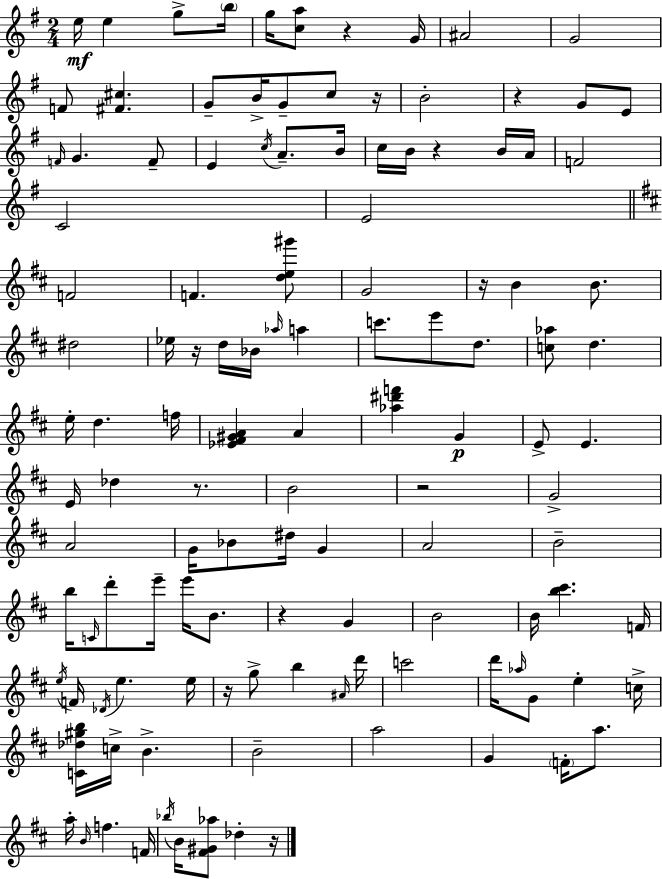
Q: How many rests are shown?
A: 11